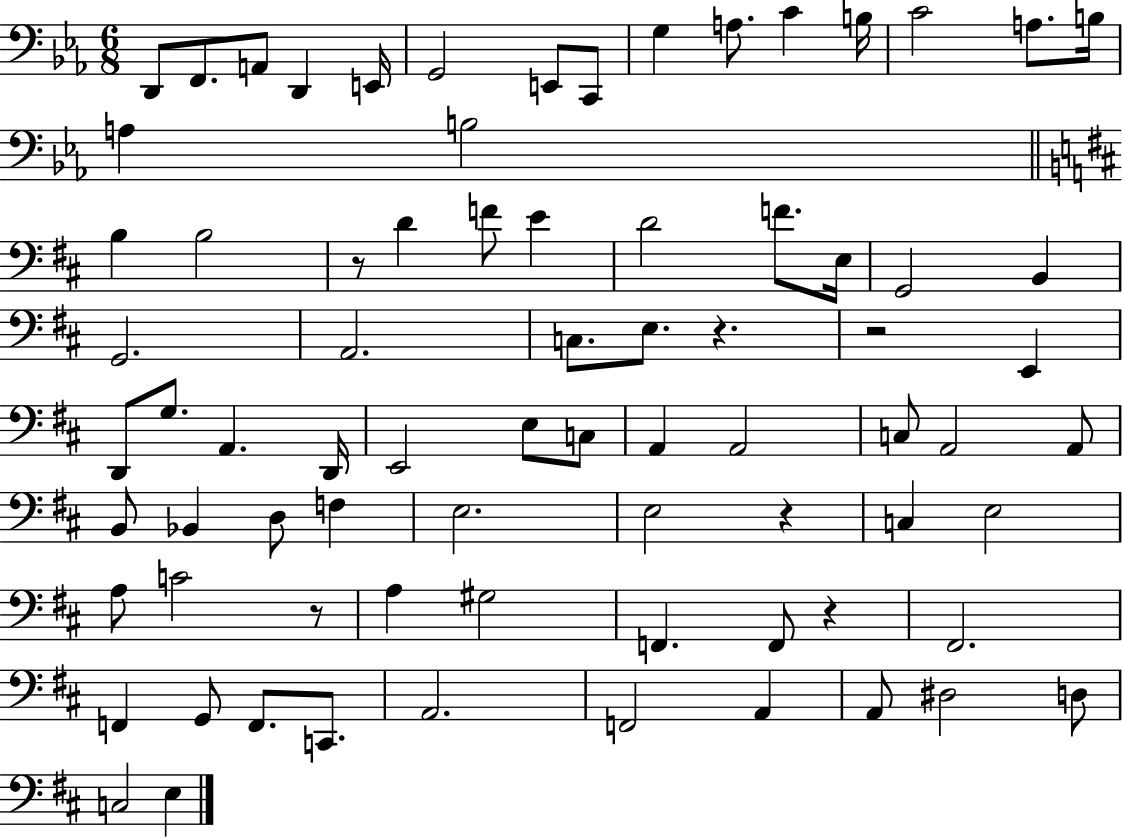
X:1
T:
M:6/8
L:1/8
K:Eb clef=bass
D,, F,,3/2 =A,, D,,2 =E,,/2 | G,,4 =E,, C,, | G,2 =A,3/2 C2 =B,/2 | C4 =A,3/2 =B,/2 |
=A,2 =B,4 ||
K:Bm clef=bass
B,2 B,4 | z D2 =F E2 | D4 =F3/2 E,/2 | G,,4 B,,2 |
G,,6 | A,,6 | =C,3/2 E,3/2 z3 | z4 E,,2 |
D,, G,3/2 A,,3 D,,/2 | E,,4 E, =C, | A,,2 A,,4 | =C, A,,4 A,, |
B,, _B,,2 D, =F,2 | E,6 | E,4 z2 | =C,2 E,4 |
A, =C4 z | A,2 ^G,4 | =F,,3 =F,, z2 | F,,6 |
=F,,2 G,, =F,,3/2 =C,,3/2 | A,,6 | =F,,4 A,,2 | A,, ^D,4 =D, |
=C,4 E,2 |]